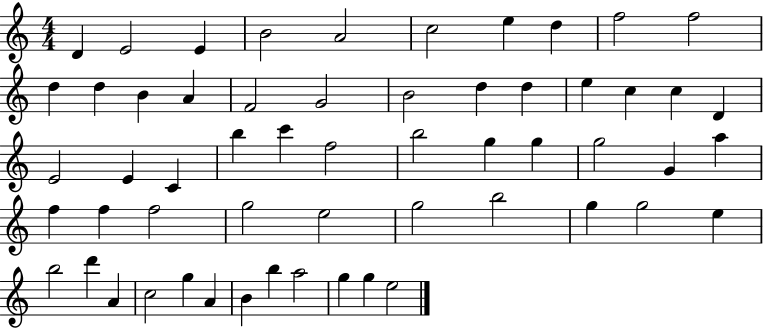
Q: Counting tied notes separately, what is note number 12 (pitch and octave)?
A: D5